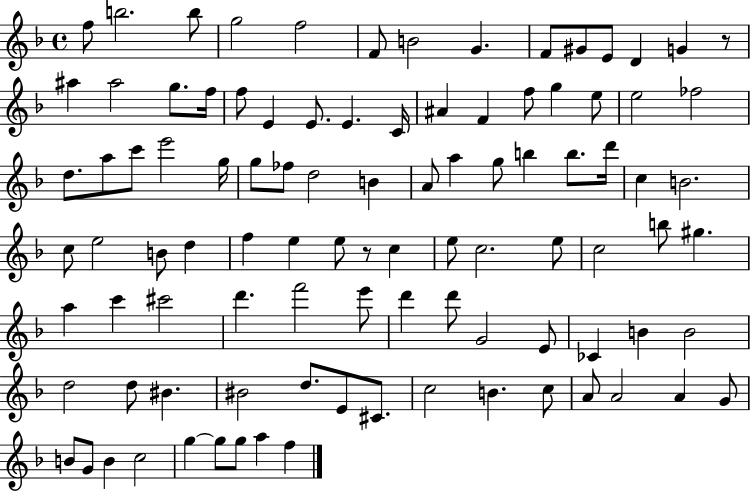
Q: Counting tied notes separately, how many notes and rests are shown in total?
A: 98